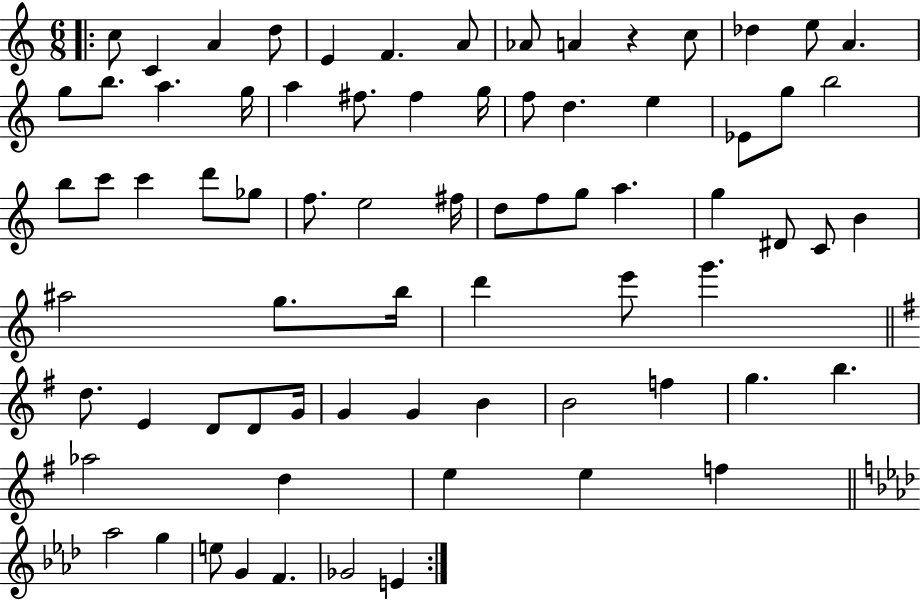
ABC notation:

X:1
T:
M:6/8
L:1/8
K:C
|: c C2 A2 d | E2 F3 A | _A =A2 z2 c | _d2 e A3 |
g b3/2 a3 g/2 | a2 ^f3/2 ^f2 g/2 | f d3 e2 | _E g b4 |
b c' c'2 d' _g | f3/2 e4 ^f/2 | d f g a3 | g2 ^D C B2 |
^a4 g3/2 b/2 | d'2 e' g'3 ||
K:Em
d3/2 E2 D D G/2 | G2 G2 B2 | B4 =f2 | g3 b3 |
_a4 d2 | e2 e2 =f2 ||
K:Ab
a4 g2 | =e G2 F3 | _G4 =E2 :|